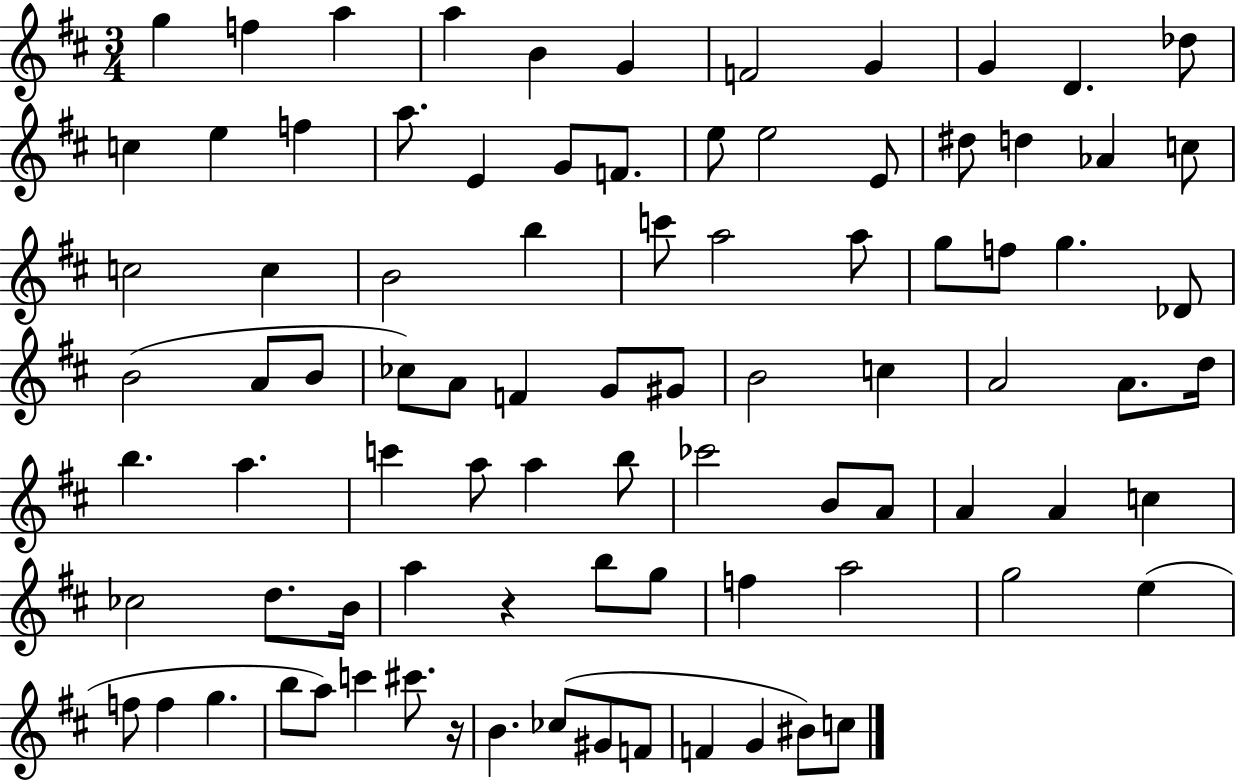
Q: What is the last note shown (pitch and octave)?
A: C5